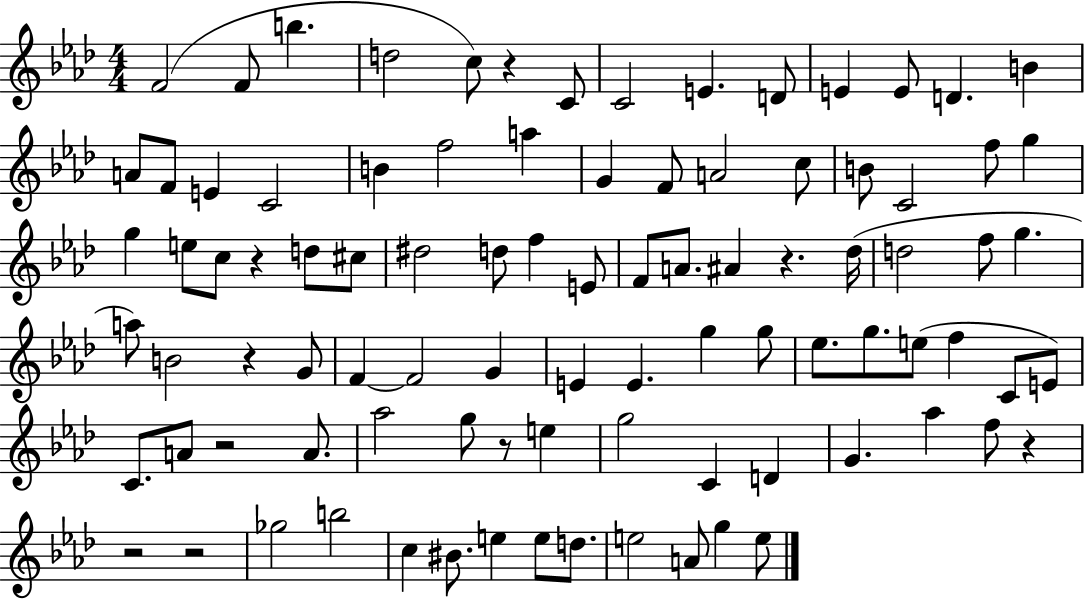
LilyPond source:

{
  \clef treble
  \numericTimeSignature
  \time 4/4
  \key aes \major
  f'2( f'8 b''4. | d''2 c''8) r4 c'8 | c'2 e'4. d'8 | e'4 e'8 d'4. b'4 | \break a'8 f'8 e'4 c'2 | b'4 f''2 a''4 | g'4 f'8 a'2 c''8 | b'8 c'2 f''8 g''4 | \break g''4 e''8 c''8 r4 d''8 cis''8 | dis''2 d''8 f''4 e'8 | f'8 a'8. ais'4 r4. des''16( | d''2 f''8 g''4. | \break a''8) b'2 r4 g'8 | f'4~ f'2 g'4 | e'4 e'4. g''4 g''8 | ees''8. g''8. e''8( f''4 c'8 e'8) | \break c'8. a'8 r2 a'8. | aes''2 g''8 r8 e''4 | g''2 c'4 d'4 | g'4. aes''4 f''8 r4 | \break r2 r2 | ges''2 b''2 | c''4 bis'8. e''4 e''8 d''8. | e''2 a'8 g''4 e''8 | \break \bar "|."
}